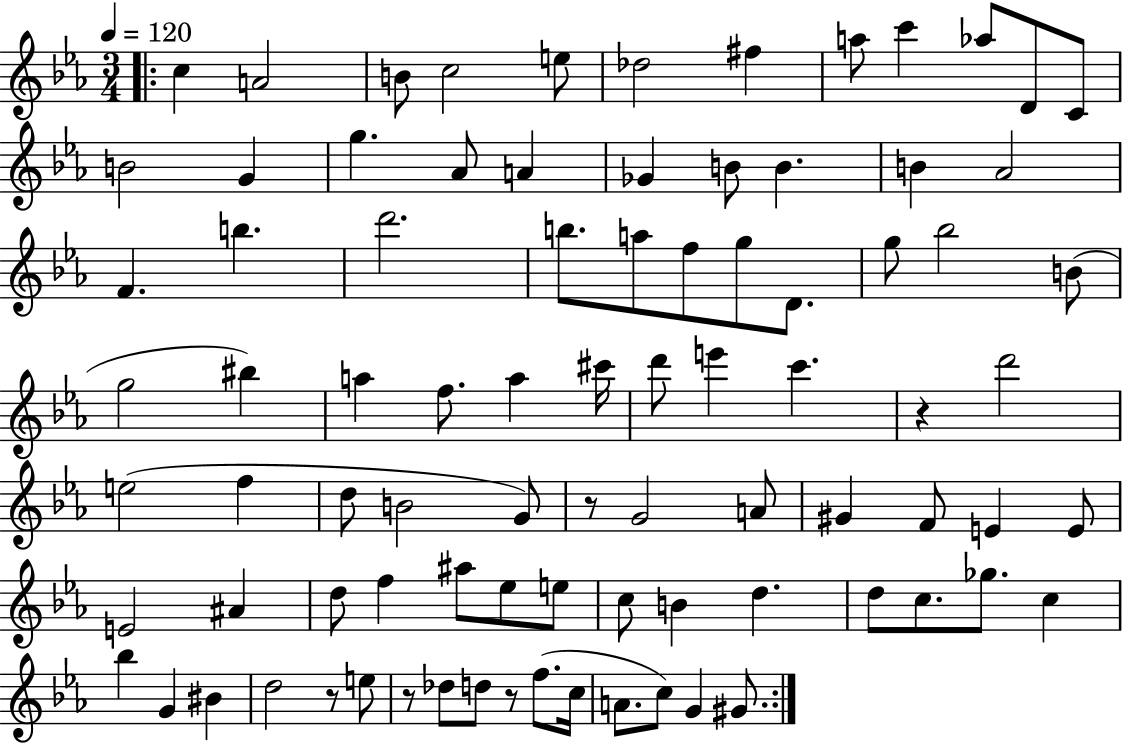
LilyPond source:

{
  \clef treble
  \numericTimeSignature
  \time 3/4
  \key ees \major
  \tempo 4 = 120
  \repeat volta 2 { \bar ".|:" c''4 a'2 | b'8 c''2 e''8 | des''2 fis''4 | a''8 c'''4 aes''8 d'8 c'8 | \break b'2 g'4 | g''4. aes'8 a'4 | ges'4 b'8 b'4. | b'4 aes'2 | \break f'4. b''4. | d'''2. | b''8. a''8 f''8 g''8 d'8. | g''8 bes''2 b'8( | \break g''2 bis''4) | a''4 f''8. a''4 cis'''16 | d'''8 e'''4 c'''4. | r4 d'''2 | \break e''2( f''4 | d''8 b'2 g'8) | r8 g'2 a'8 | gis'4 f'8 e'4 e'8 | \break e'2 ais'4 | d''8 f''4 ais''8 ees''8 e''8 | c''8 b'4 d''4. | d''8 c''8. ges''8. c''4 | \break bes''4 g'4 bis'4 | d''2 r8 e''8 | r8 des''8 d''8 r8 f''8.( c''16 | a'8. c''8) g'4 gis'8. | \break }
}